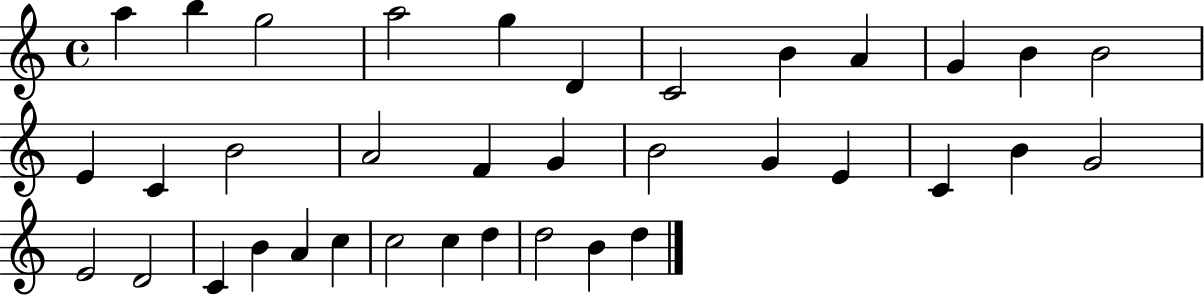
A5/q B5/q G5/h A5/h G5/q D4/q C4/h B4/q A4/q G4/q B4/q B4/h E4/q C4/q B4/h A4/h F4/q G4/q B4/h G4/q E4/q C4/q B4/q G4/h E4/h D4/h C4/q B4/q A4/q C5/q C5/h C5/q D5/q D5/h B4/q D5/q